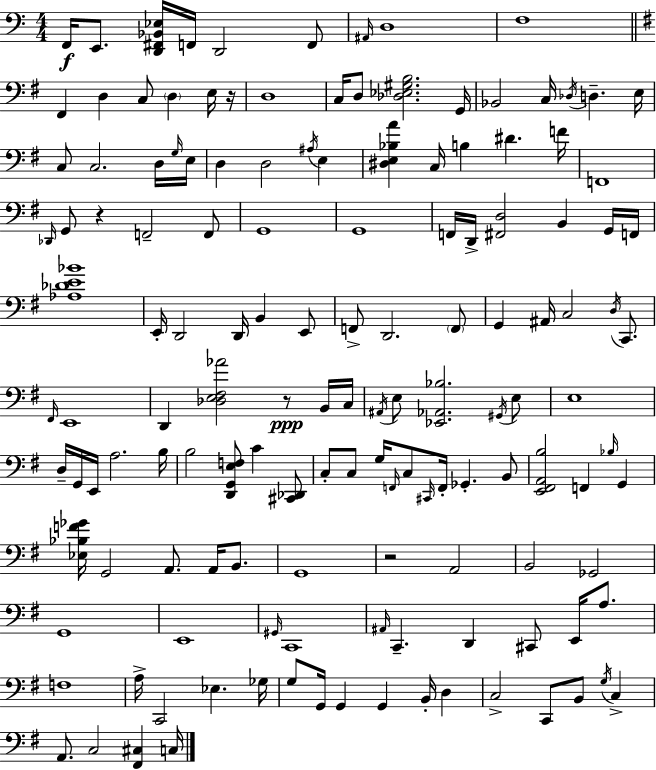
{
  \clef bass
  \numericTimeSignature
  \time 4/4
  \key a \minor
  f,16\f e,8. <d, fis, bes, ees>16 f,16 d,2 f,8 | \grace { ais,16 } d1 | f1 | \bar "||" \break \key g \major fis,4 d4 c8 \parenthesize d4 e16 r16 | d1 | c16 d8 <des ees gis b>2. g,16 | bes,2 c16 \acciaccatura { des16 } d4.-- e16 | \break c8 c2. d16 \grace { g16 } e16 | d4 d2 \acciaccatura { ais16 } e4 | <dis e bes a'>4 c16 b4 dis'4. f'16 | f,1 | \break \grace { des,16 } g,8 r4 f,2-- f,8 | g,1 | g,1 | f,16 d,16-> <fis, d>2 b,4 g,16 f,16 | \break <aes des' e' bes'>1 | e,16-. d,2 d,16 b,4 e,8 | f,8-> d,2. \parenthesize f,8 | g,4 ais,16 c2 \acciaccatura { d16 } c,8. | \break \grace { fis,16 } e,1 | d,4 <des e fis aes'>2 r8\ppp b,16 c16 | \acciaccatura { ais,16 } e8 <ees, aes, bes>2. \acciaccatura { gis,16 } e8 | e1 | \break d16-- g,16 e,16 a2. b16 | b2 <d, g, e f>8 c'4 <cis, des,>8 | c8-. c8 g16 \grace { f,16 } c8 \grace { cis,16 } f,16-. ges,4.-. b,8 | <e, fis, a, b>2 f,4 \grace { bes16 } g,4 | \break <ees bes f' ges'>16 g,2 a,8. a,16 b,8. | g,1 | r2 a,2 | b,2 ges,2 | \break g,1 | e,1 | \grace { gis,16 } c,1 | \grace { ais,16 } c,4.-- d,4 cis,8 e,16 a8. | \break f1 | a16-> c,2 ees4. ges16 | g8 g,16 g,4 g,4 b,16-. d4 | c2-> c,8 b,8 \acciaccatura { g16 } c4-> | \break a,8. c2 <fis, cis>4 c16 | \bar "|."
}